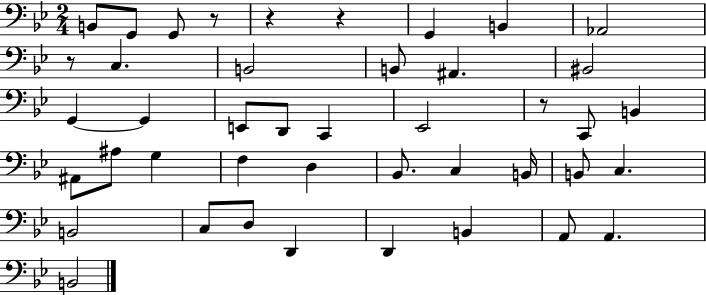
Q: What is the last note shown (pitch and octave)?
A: B2